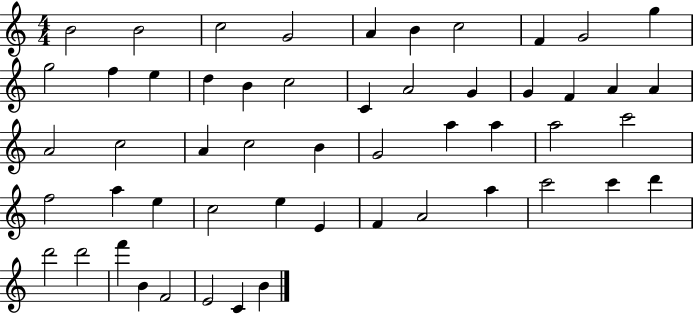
B4/h B4/h C5/h G4/h A4/q B4/q C5/h F4/q G4/h G5/q G5/h F5/q E5/q D5/q B4/q C5/h C4/q A4/h G4/q G4/q F4/q A4/q A4/q A4/h C5/h A4/q C5/h B4/q G4/h A5/q A5/q A5/h C6/h F5/h A5/q E5/q C5/h E5/q E4/q F4/q A4/h A5/q C6/h C6/q D6/q D6/h D6/h F6/q B4/q F4/h E4/h C4/q B4/q